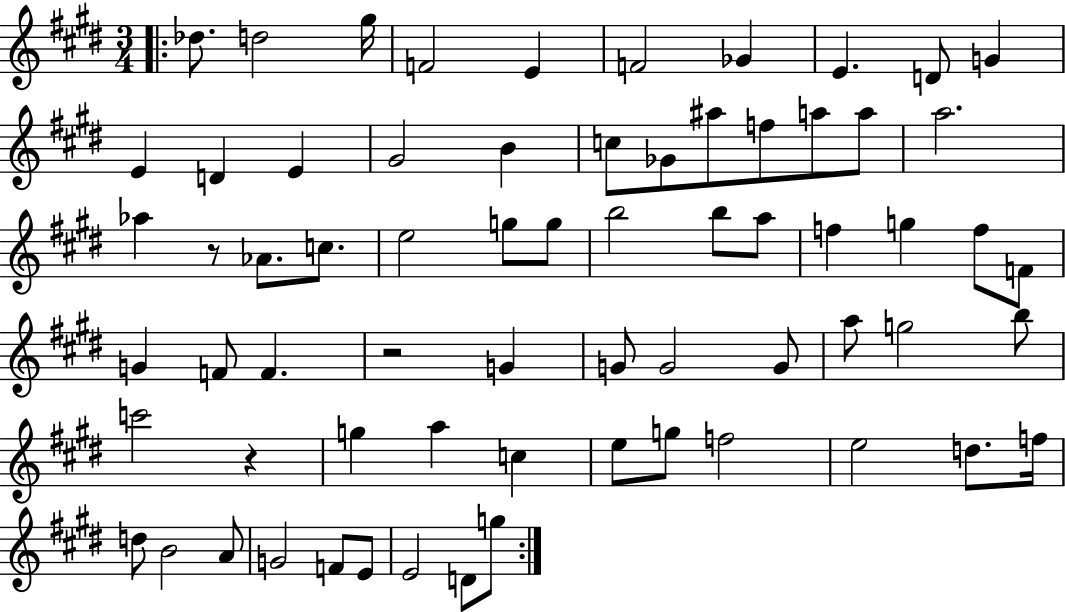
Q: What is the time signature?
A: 3/4